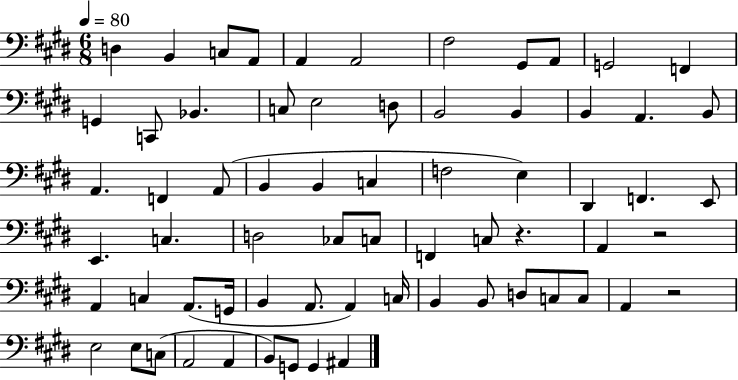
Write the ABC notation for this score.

X:1
T:
M:6/8
L:1/8
Q:1/4=80
K:E clef=bass
=D,2 B,,2 =C, A,, | A,,2 A,,4 | F,4 G,, A,, | =G,,4 =F,,2 |
=G,,2 =C,, _B,,3 | =C, E,4 =D, | B,,4 B,,2 | B,,2 A,,3 B,, |
A,,3 =F,,2 (A,, | B,,2 B,,2 =C,2 | =F,4 E,2) | D,,2 =F,,3 E,, |
E,,3 =C,3 | =D,4 _C, =C, | =F,,2 =C, z3 | A,,2 z4 |
A,,2 =C,2 (A,,3/2 =G,,/2 | B,,2 A,,3/2 A,,2) =C,/2 | B,,2 B,, =D, =C, =C, | A,,2 z4 |
E,4 E, (=C, | A,,4 A,,2 | B,,) =G,, =G,,2 ^A,,2 |]